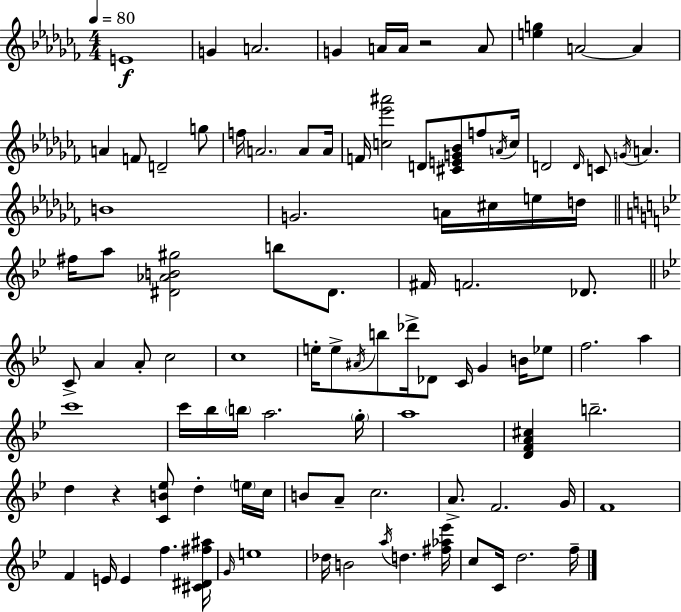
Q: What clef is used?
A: treble